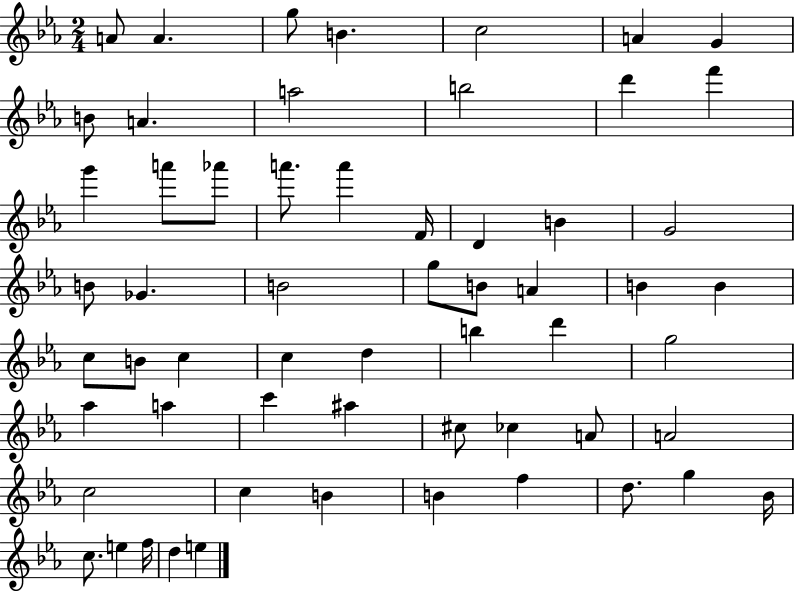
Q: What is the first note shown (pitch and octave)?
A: A4